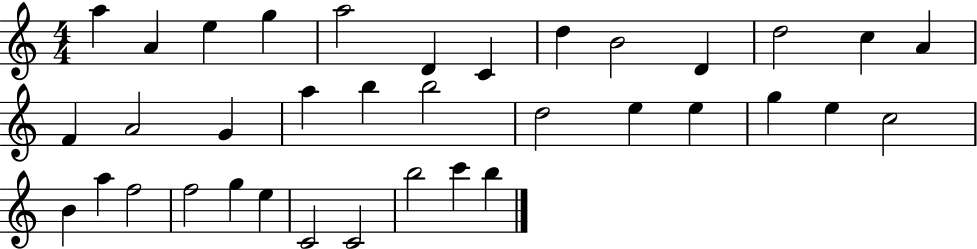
{
  \clef treble
  \numericTimeSignature
  \time 4/4
  \key c \major
  a''4 a'4 e''4 g''4 | a''2 d'4 c'4 | d''4 b'2 d'4 | d''2 c''4 a'4 | \break f'4 a'2 g'4 | a''4 b''4 b''2 | d''2 e''4 e''4 | g''4 e''4 c''2 | \break b'4 a''4 f''2 | f''2 g''4 e''4 | c'2 c'2 | b''2 c'''4 b''4 | \break \bar "|."
}